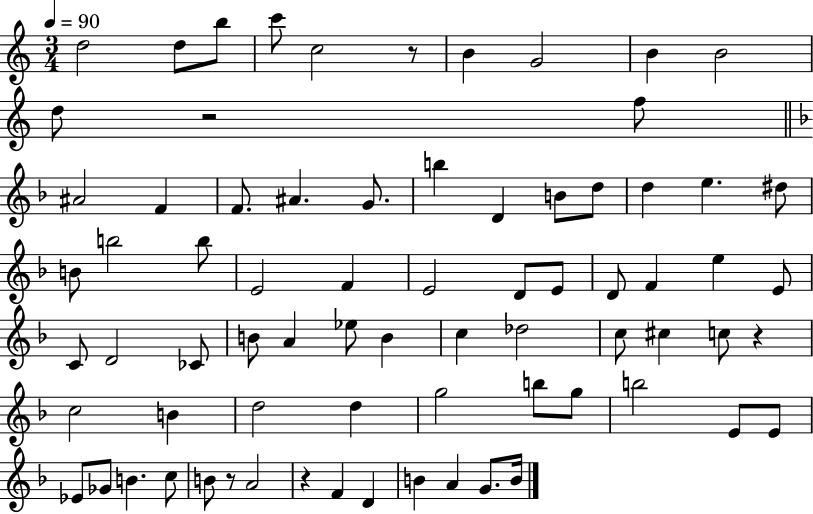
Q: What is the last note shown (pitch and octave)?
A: B4